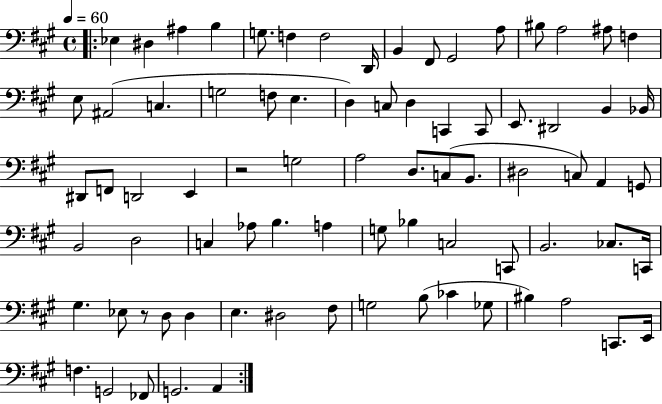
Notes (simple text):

Eb3/q D#3/q A#3/q B3/q G3/e. F3/q F3/h D2/s B2/q F#2/e G#2/h A3/e B#3/e A3/h A#3/e F3/q E3/e A#2/h C3/q. G3/h F3/e E3/q. D3/q C3/e D3/q C2/q C2/e E2/e. D#2/h B2/q Bb2/s D#2/e F2/e D2/h E2/q R/h G3/h A3/h D3/e. C3/e B2/e. D#3/h C3/e A2/q G2/e B2/h D3/h C3/q Ab3/e B3/q. A3/q G3/e Bb3/q C3/h C2/e B2/h. Cb3/e. C2/s G#3/q. Eb3/e R/e D3/e D3/q E3/q. D#3/h F#3/e G3/h B3/e Cb4/q Gb3/e B#3/q A3/h C2/e. E2/s F3/q. G2/h Fb2/e G2/h. A2/q